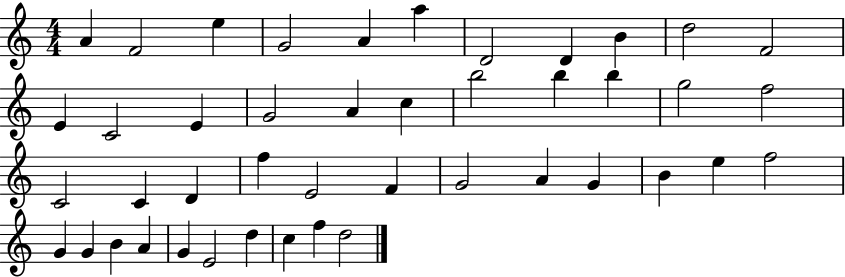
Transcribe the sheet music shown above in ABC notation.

X:1
T:
M:4/4
L:1/8
K:C
A2 F4 e2 | G4 A2 a2 | D4 D2 B2 | d4 F4 |
E2 C4 E2 | G4 A2 c2 | b4 b2 b2 | g4 f4 |
C4 C2 D2 | f2 E4 F2 | G4 A2 G2 | B2 e2 f4 |
G2 G2 B2 A2 | G2 E4 d2 | c2 f2 d4 |]